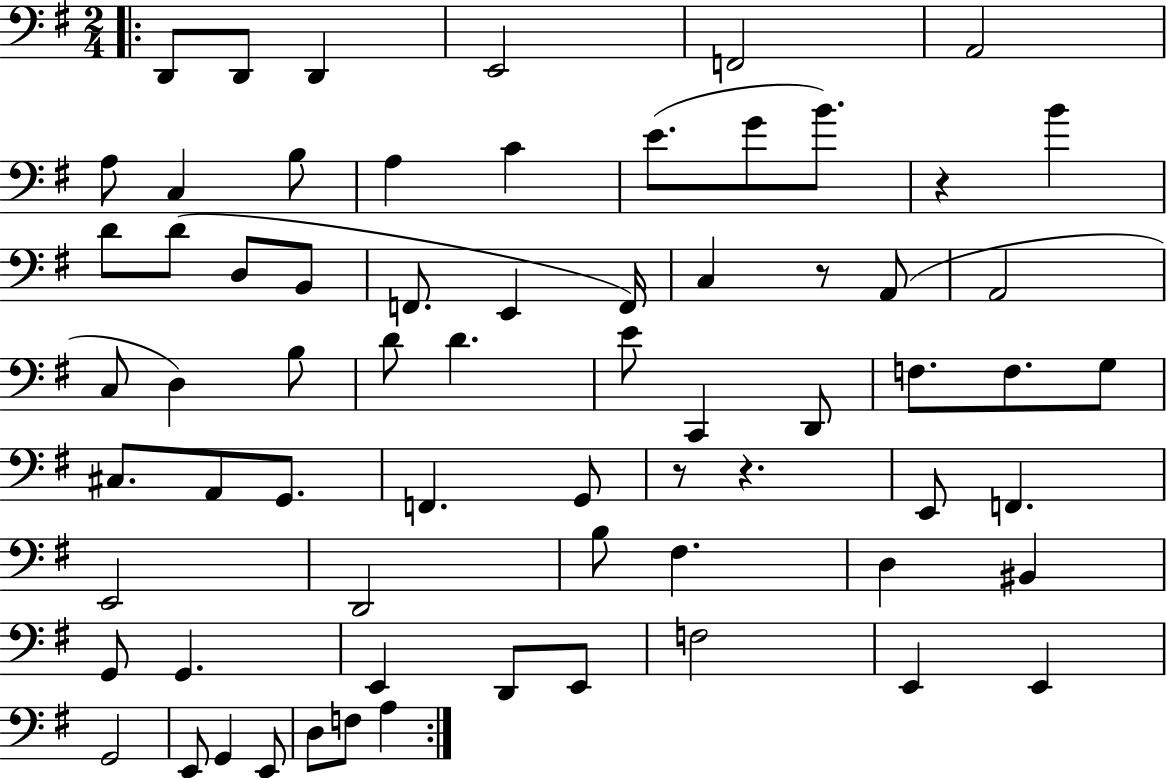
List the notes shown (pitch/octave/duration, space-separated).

D2/e D2/e D2/q E2/h F2/h A2/h A3/e C3/q B3/e A3/q C4/q E4/e. G4/e B4/e. R/q B4/q D4/e D4/e D3/e B2/e F2/e. E2/q F2/s C3/q R/e A2/e A2/h C3/e D3/q B3/e D4/e D4/q. E4/e C2/q D2/e F3/e. F3/e. G3/e C#3/e. A2/e G2/e. F2/q. G2/e R/e R/q. E2/e F2/q. E2/h D2/h B3/e F#3/q. D3/q B#2/q G2/e G2/q. E2/q D2/e E2/e F3/h E2/q E2/q G2/h E2/e G2/q E2/e D3/e F3/e A3/q